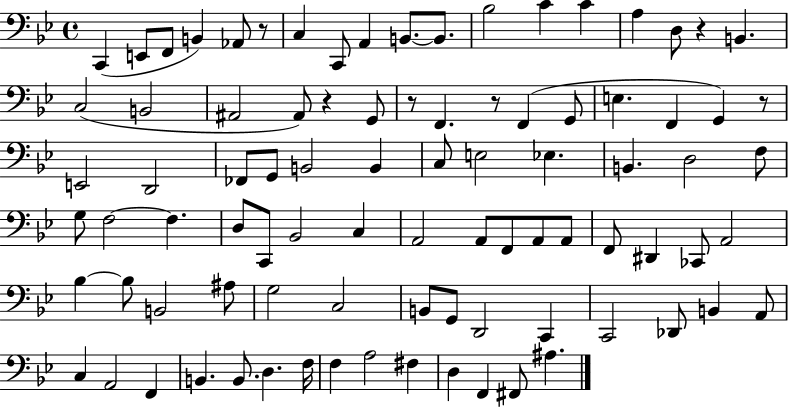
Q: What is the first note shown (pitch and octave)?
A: C2